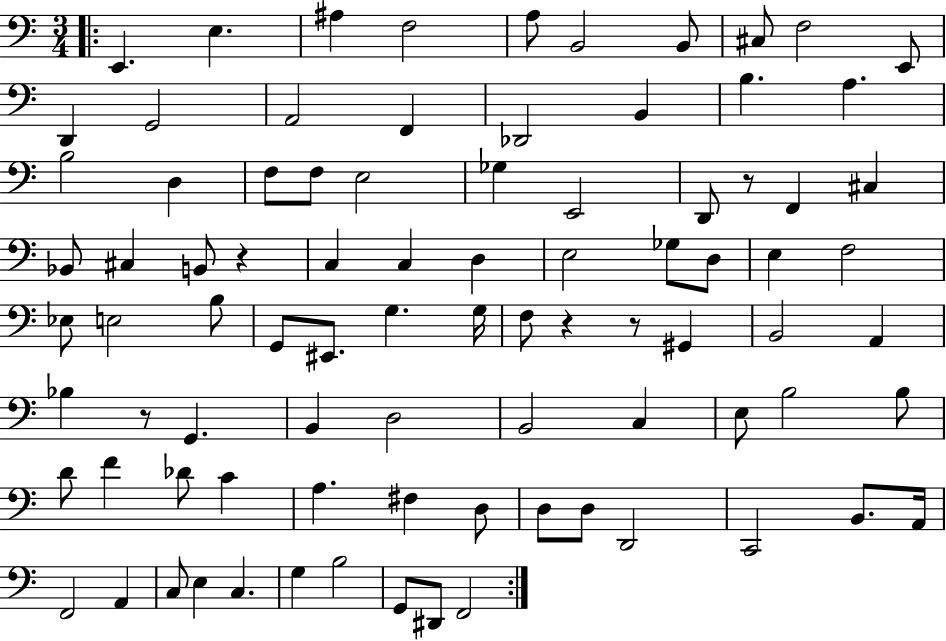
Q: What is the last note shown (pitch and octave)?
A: F2